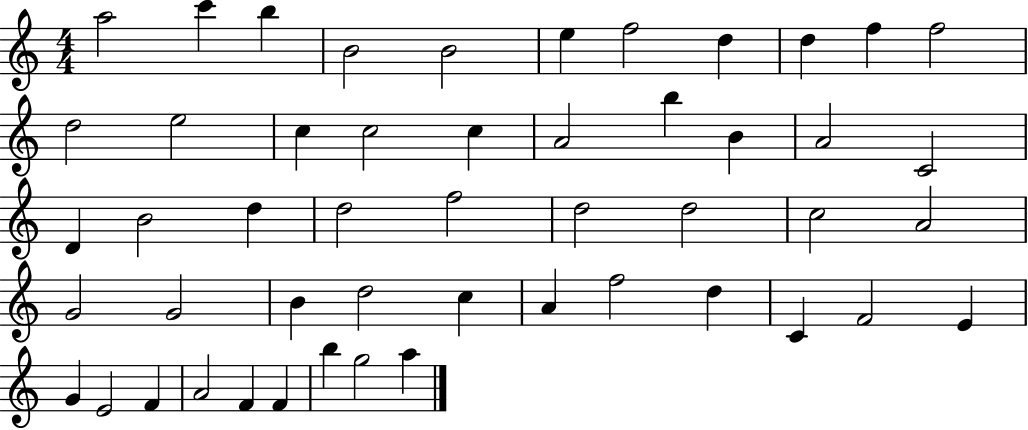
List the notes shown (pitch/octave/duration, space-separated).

A5/h C6/q B5/q B4/h B4/h E5/q F5/h D5/q D5/q F5/q F5/h D5/h E5/h C5/q C5/h C5/q A4/h B5/q B4/q A4/h C4/h D4/q B4/h D5/q D5/h F5/h D5/h D5/h C5/h A4/h G4/h G4/h B4/q D5/h C5/q A4/q F5/h D5/q C4/q F4/h E4/q G4/q E4/h F4/q A4/h F4/q F4/q B5/q G5/h A5/q